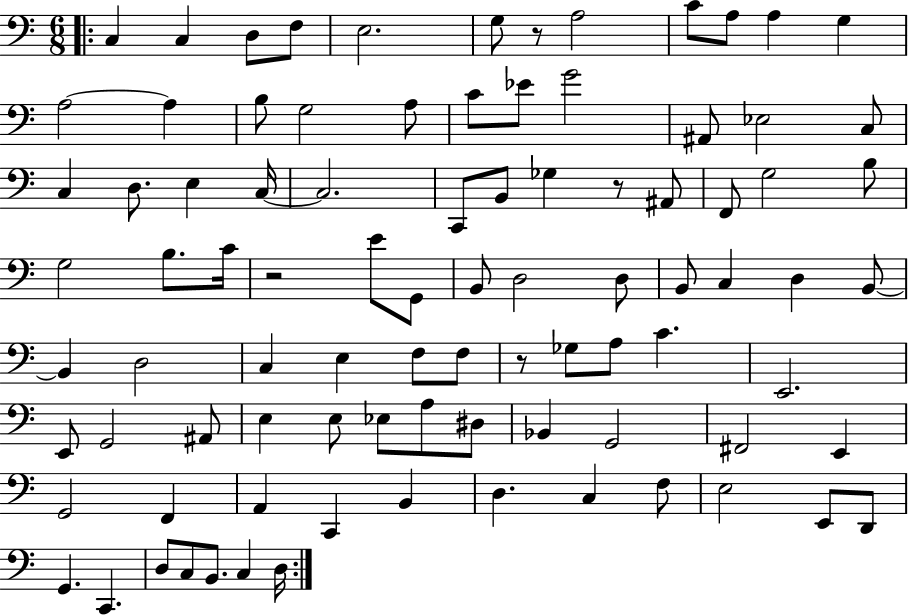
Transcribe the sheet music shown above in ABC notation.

X:1
T:
M:6/8
L:1/8
K:C clef=bass
|: C,2 C,2 D, F, | E,6 | G, z A,4 | C A, A,2 G,2 |
A,4- A,2 | B, G,4 A, | C _E G4 | ^A,, _E,4 C, |
C,2 D,3/2 E,2 C,/2- | C,6 | C,, B,, _G,2 z ^A,, | F,, G,4 B, |
G,4 B,3/2 C/2 | z4 E G,, | B,, D,4 D, | B,, C,2 D,2 B,,- |
B,,2 D,4 | C,2 E,2 F, F, | z _G, A, C3 | E,,6 |
E,, G,,4 ^A,, | E,2 E, _E, A, ^D, | _B,,2 G,,4 | ^F,,4 E,,2 |
G,,4 F,,2 | A,,2 C,,2 B,,2 | D,3 C,2 F, | E,4 E,, D,, |
G,,3 C,,3 | D, C, B,,3/2 C,2 D,/2 :|